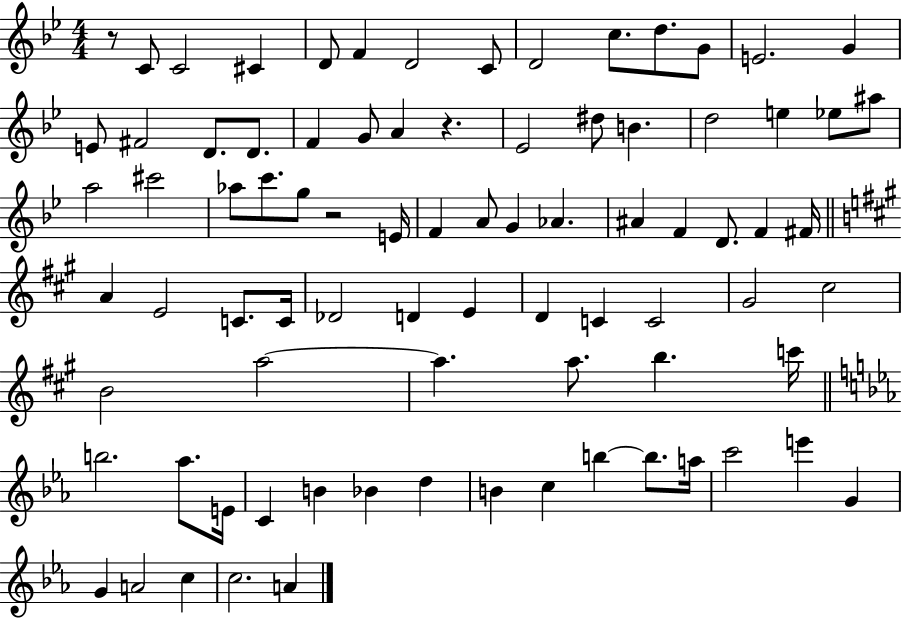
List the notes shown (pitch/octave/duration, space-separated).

R/e C4/e C4/h C#4/q D4/e F4/q D4/h C4/e D4/h C5/e. D5/e. G4/e E4/h. G4/q E4/e F#4/h D4/e. D4/e. F4/q G4/e A4/q R/q. Eb4/h D#5/e B4/q. D5/h E5/q Eb5/e A#5/e A5/h C#6/h Ab5/e C6/e. G5/e R/h E4/s F4/q A4/e G4/q Ab4/q. A#4/q F4/q D4/e. F4/q F#4/s A4/q E4/h C4/e. C4/s Db4/h D4/q E4/q D4/q C4/q C4/h G#4/h C#5/h B4/h A5/h A5/q. A5/e. B5/q. C6/s B5/h. Ab5/e. E4/s C4/q B4/q Bb4/q D5/q B4/q C5/q B5/q B5/e. A5/s C6/h E6/q G4/q G4/q A4/h C5/q C5/h. A4/q